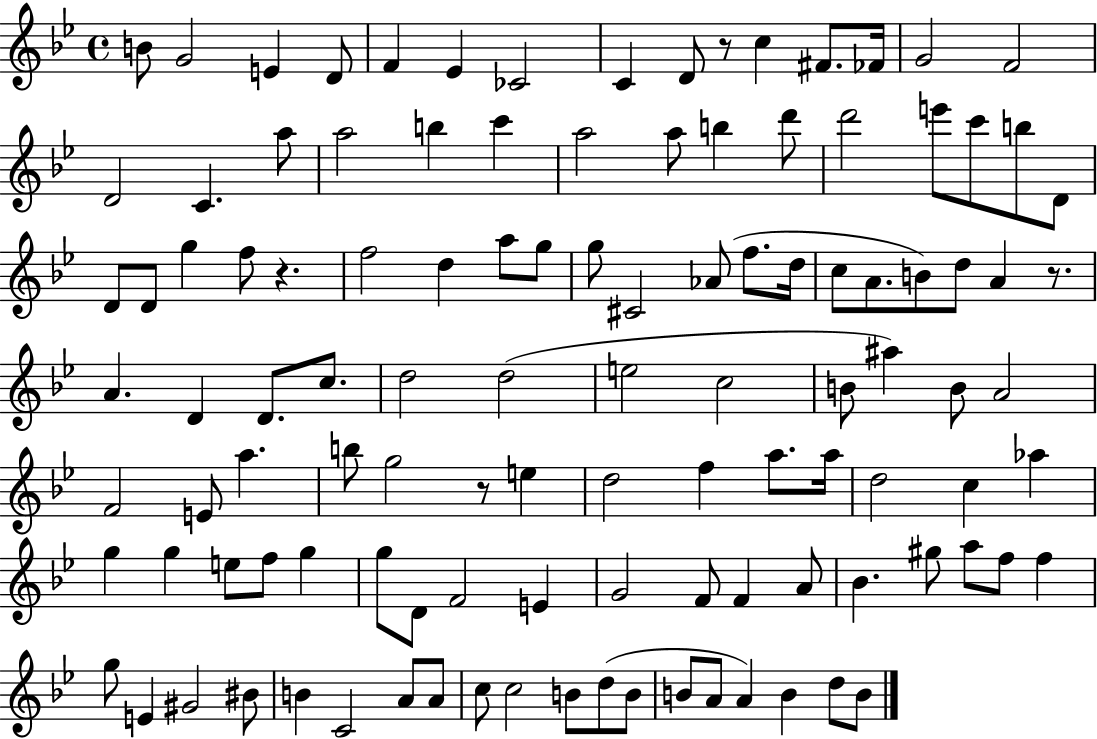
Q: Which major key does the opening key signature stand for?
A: Bb major